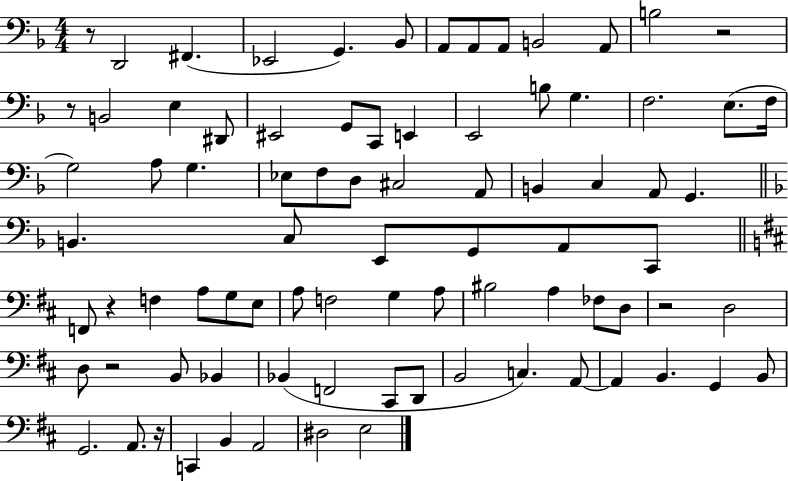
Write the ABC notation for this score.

X:1
T:
M:4/4
L:1/8
K:F clef=bass
z D,,4 (^F,,3 | _E,,4 G,,3) B,, | A,, A,, A,, =B,,4 A,, | =B,4 z4 |
z =B,,4 E,2 ^D,, | ^E,,4 G,, C,, =E,,2 | E,,4 =B, G,3 | F,6 (E,3/2 F,/2 |
G,4) A, G,3 | _E, F, D, ^C,4 A,, | =B,,2 C,2 A,, G,,3 ||
K:F clef=bass
=B,,3 C, E,, G,, A,, C,, ||
K:Bm clef=bass
=F,, z2 =F,2 A, G, E, | A, =F,4 G,2 A, | ^B,4 A,2 _F, D, | z4 D,4 |
D, z4 B,, _B,,2 | (_B,,2 =F,,4 C,, D,, | B,,4 =C,3) A,,- | A,,2 B,,3 G,,2 B,, |
G,,6 A,,3/2 z/2 | =C,,2 B,,2 A,,4 | ^D,4 E,4 |]